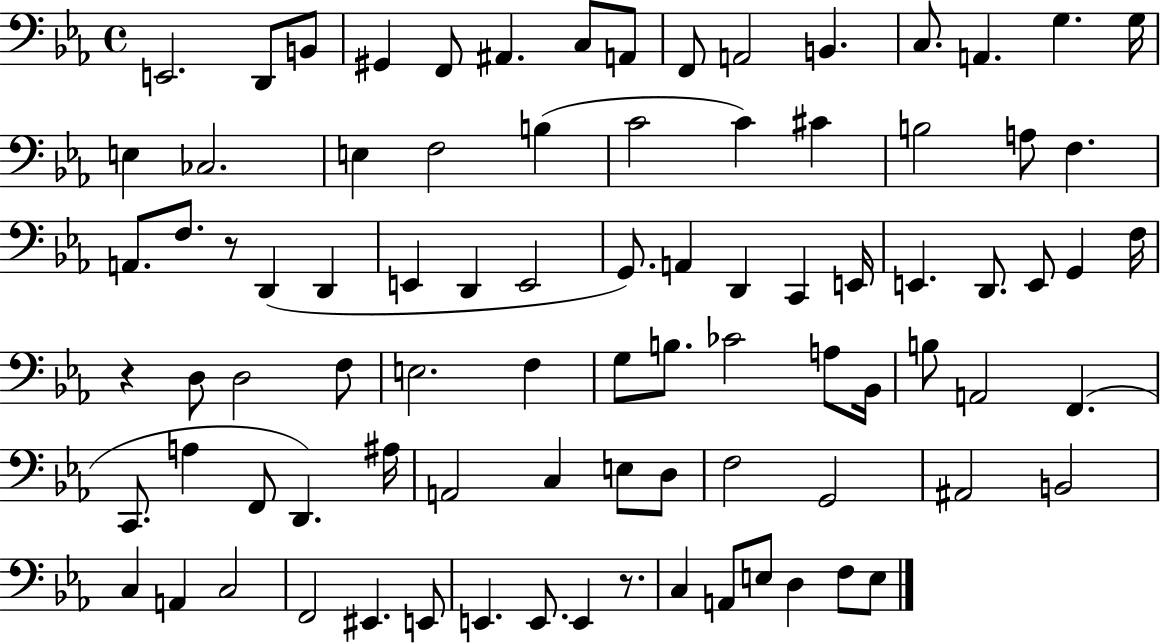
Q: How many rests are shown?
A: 3